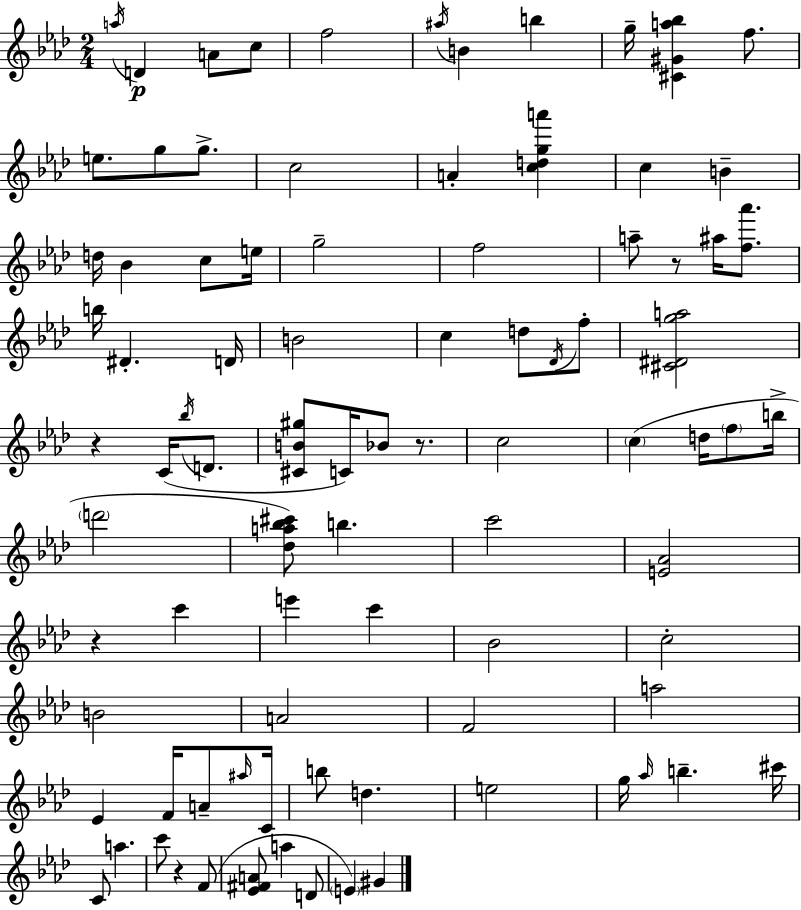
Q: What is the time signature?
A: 2/4